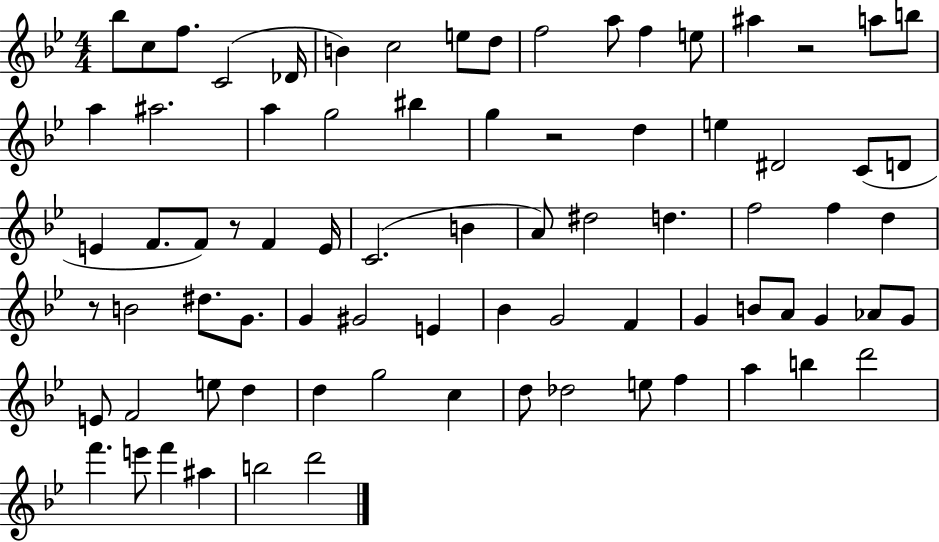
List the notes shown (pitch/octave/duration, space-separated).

Bb5/e C5/e F5/e. C4/h Db4/s B4/q C5/h E5/e D5/e F5/h A5/e F5/q E5/e A#5/q R/h A5/e B5/e A5/q A#5/h. A5/q G5/h B#5/q G5/q R/h D5/q E5/q D#4/h C4/e D4/e E4/q F4/e. F4/e R/e F4/q E4/s C4/h. B4/q A4/e D#5/h D5/q. F5/h F5/q D5/q R/e B4/h D#5/e. G4/e. G4/q G#4/h E4/q Bb4/q G4/h F4/q G4/q B4/e A4/e G4/q Ab4/e G4/e E4/e F4/h E5/e D5/q D5/q G5/h C5/q D5/e Db5/h E5/e F5/q A5/q B5/q D6/h F6/q. E6/e F6/q A#5/q B5/h D6/h